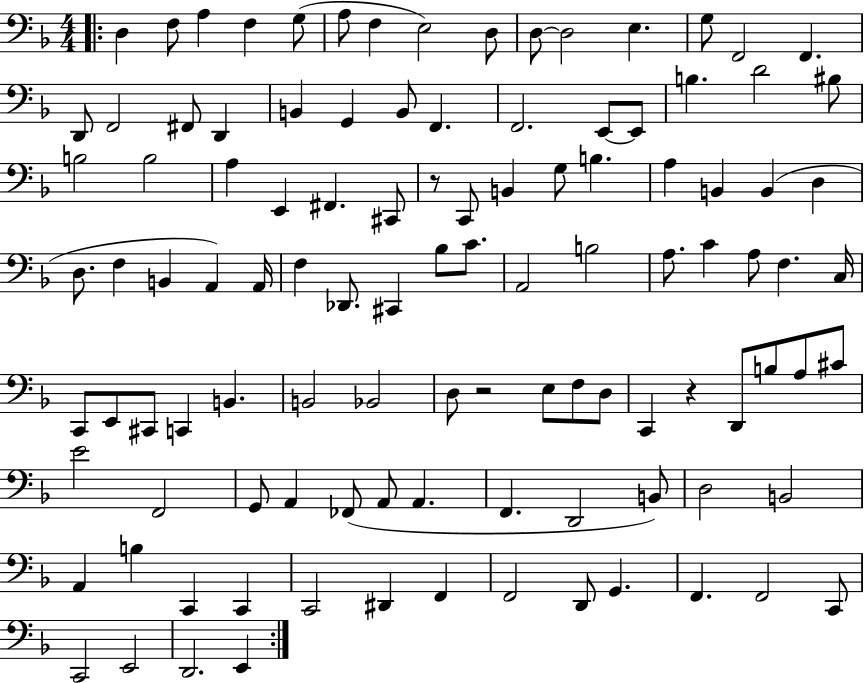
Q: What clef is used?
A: bass